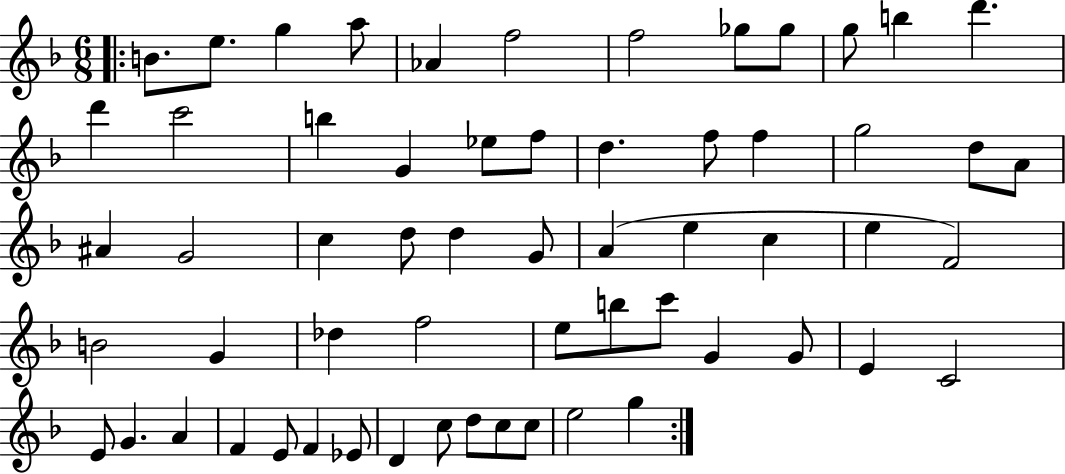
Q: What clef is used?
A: treble